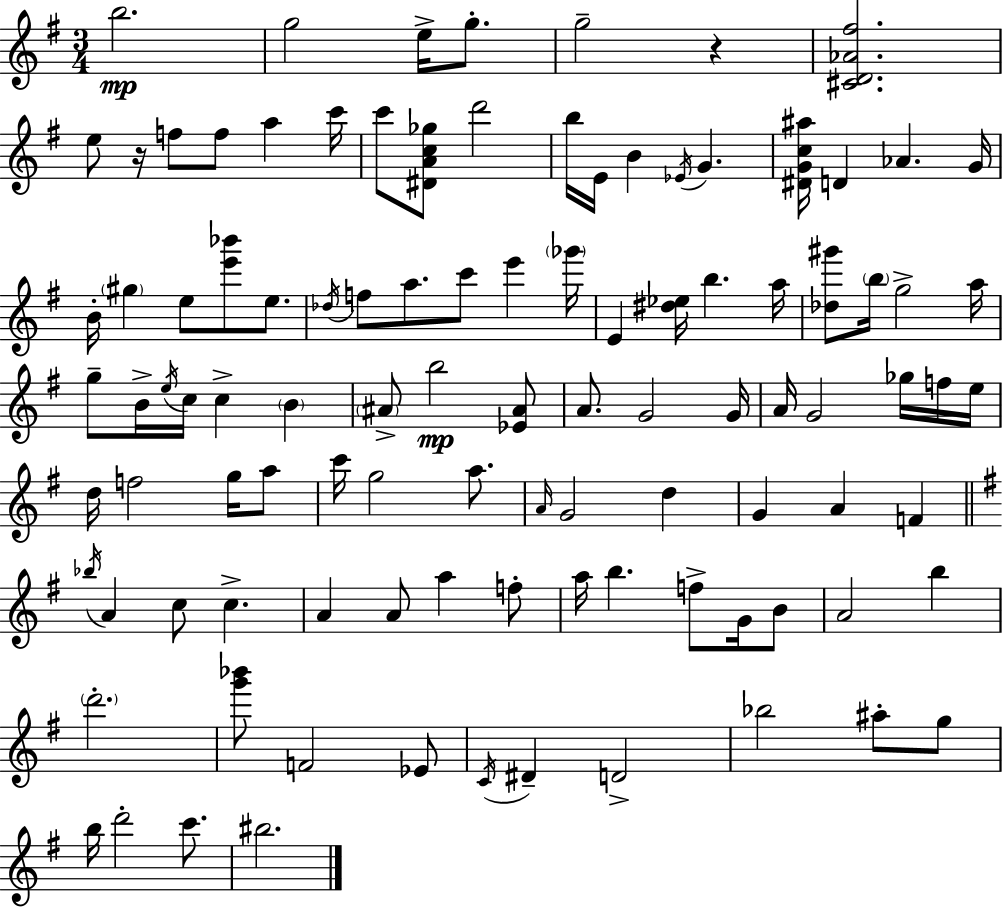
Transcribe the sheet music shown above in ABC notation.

X:1
T:
M:3/4
L:1/8
K:Em
!mp!b6 | g4 !accent!e/2 .g3/2 | !tenuto!g4 z2 | [^CD_Af]6 |
e z/2 =f =f a2 c'/2 | c' [^DAc_g] =d'4 | b/2 E/2 B2 {/_E/2} G3 | [^DGc^a]/2 =D2 _A3 G/2 |
.B/2 ^g2 e [e'_b'] e3/2 | {/_d/2} =f a3/2 c' e'2 _g'/2 | E2 [^d_e]/2 b3 a/2 | [_d^g'] b/2 !accent!=g4 a/2 |
!tenuto!g !accent!B/2 {/e/2} c/2 !accent!c2 B2 | !accent!^A !mp!b4 [_E^A] | A3/2 G4 G/2 | A/2 G4 _g/2 =f/2 e/2 |
d/2 =f4 g/2 a | c'/2 g4 a3/2 | {A/2} G4 d2 | G2 A2 =F2 ||
K:G
{/_b/2} A2 c !accent!c3 | A2 A a2 .=f | a/2 b3 !accent!=f G/2 B | A4 b2 |
.d'6 | [g'_b'] =F4 _E | {/C/2} !tenuto!^D2 !accent!=D4 | _b4 .^a g |
b/2 .d'4 c'3/2 | ^b6 |]